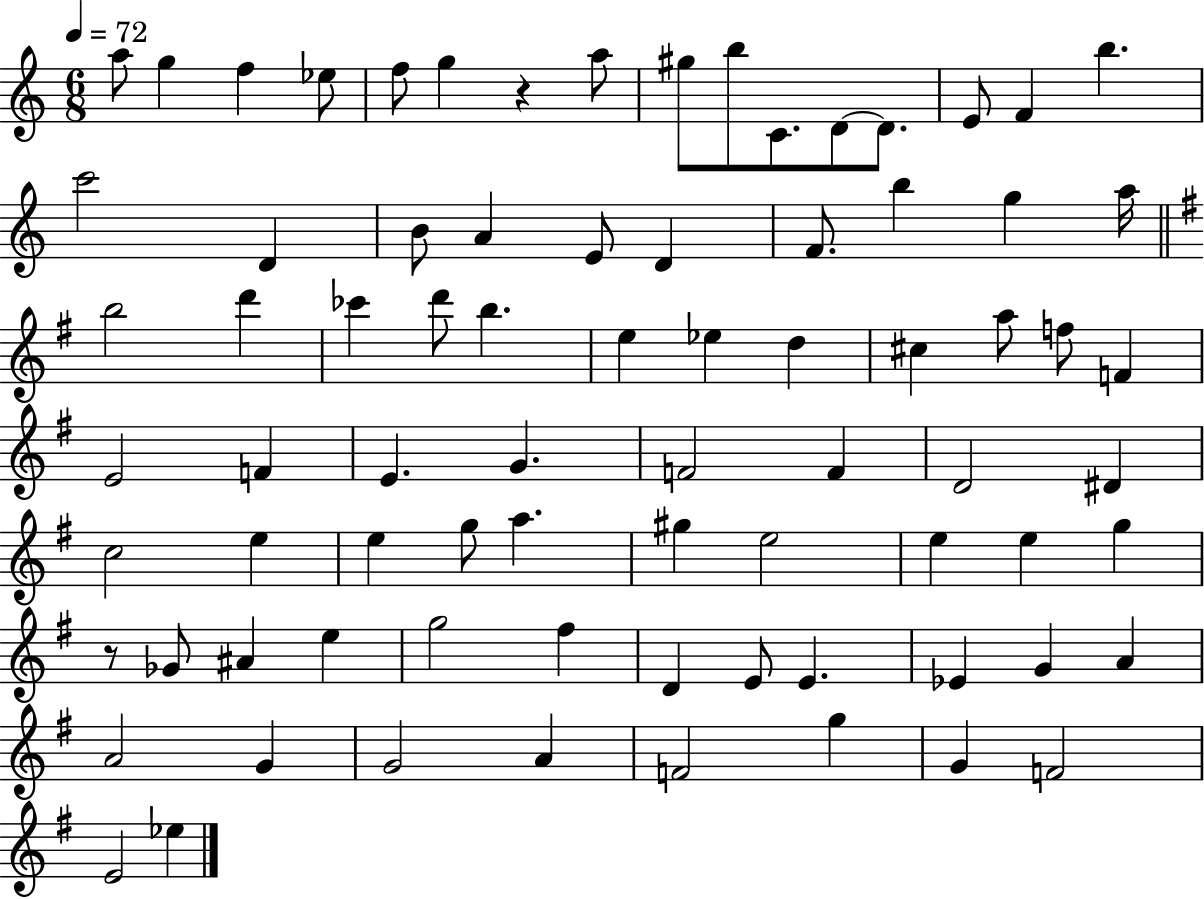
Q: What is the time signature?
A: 6/8